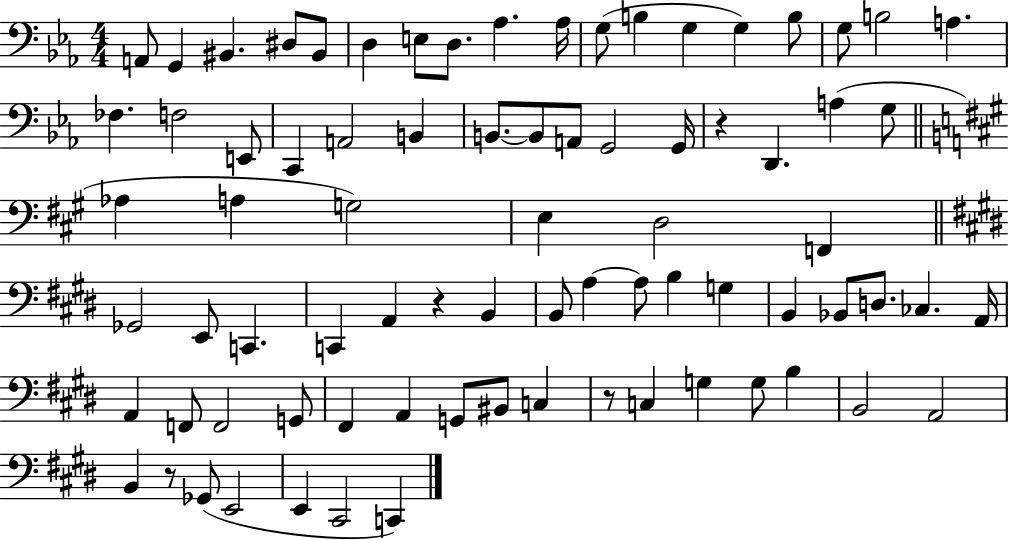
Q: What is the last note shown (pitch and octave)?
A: C2